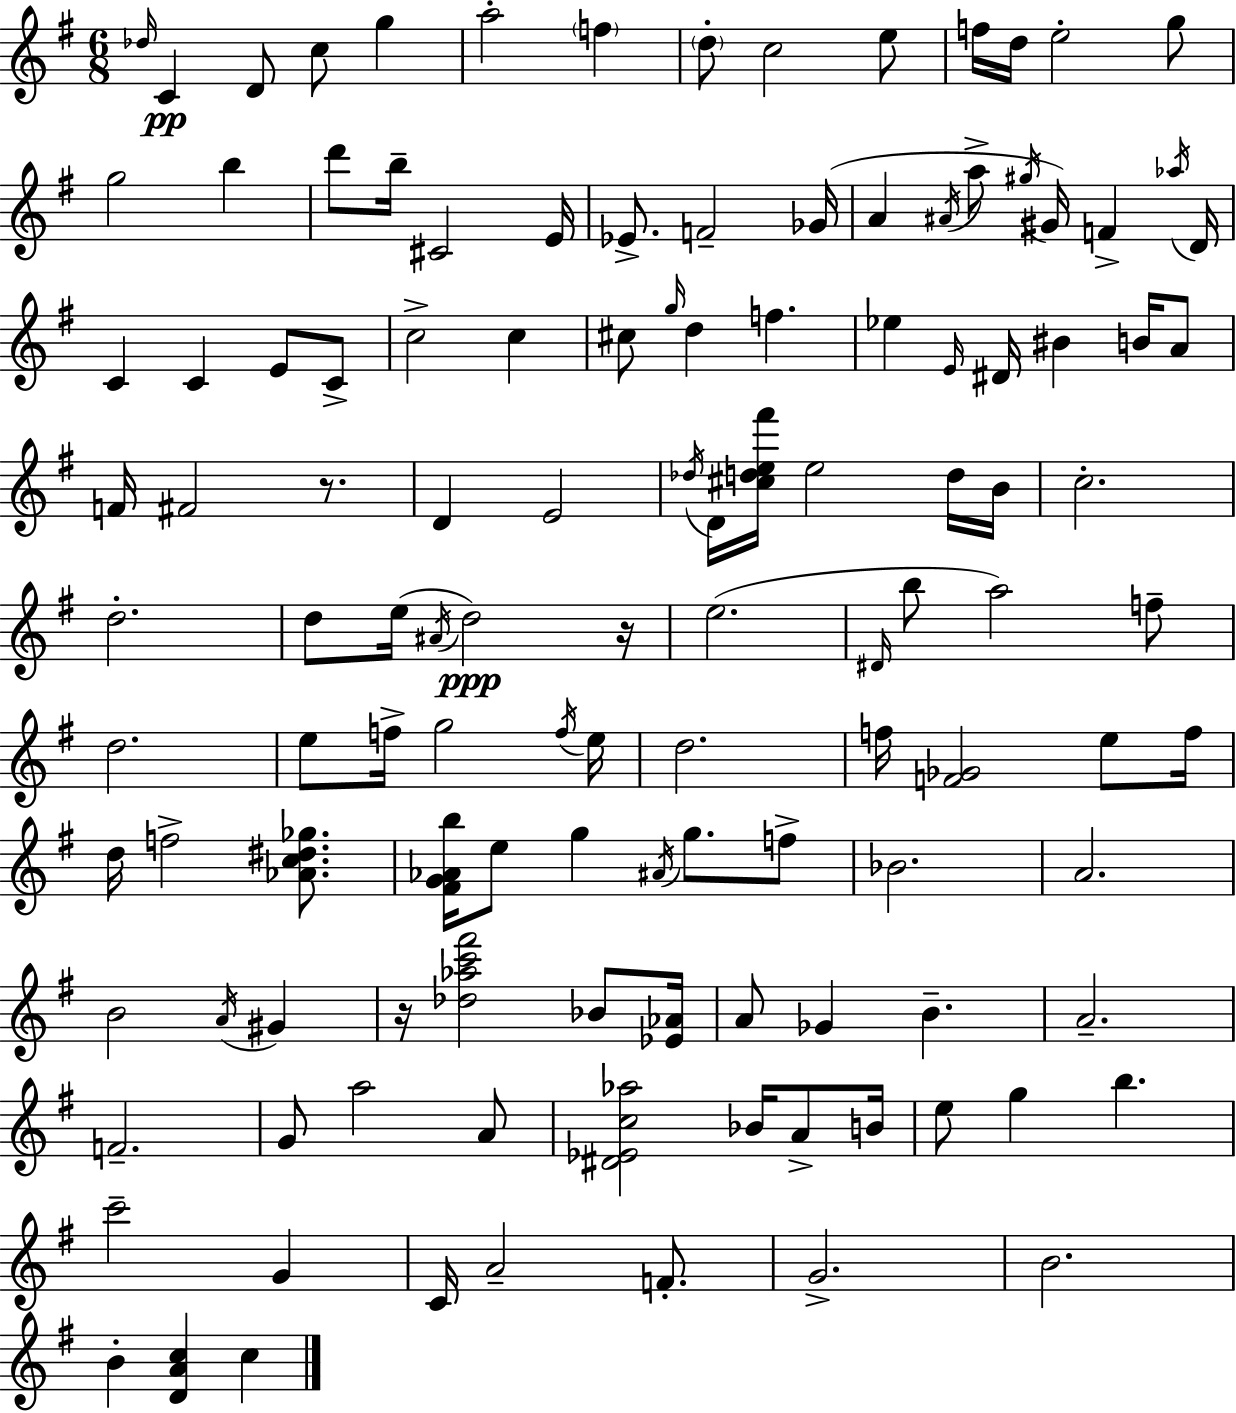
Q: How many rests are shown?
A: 3